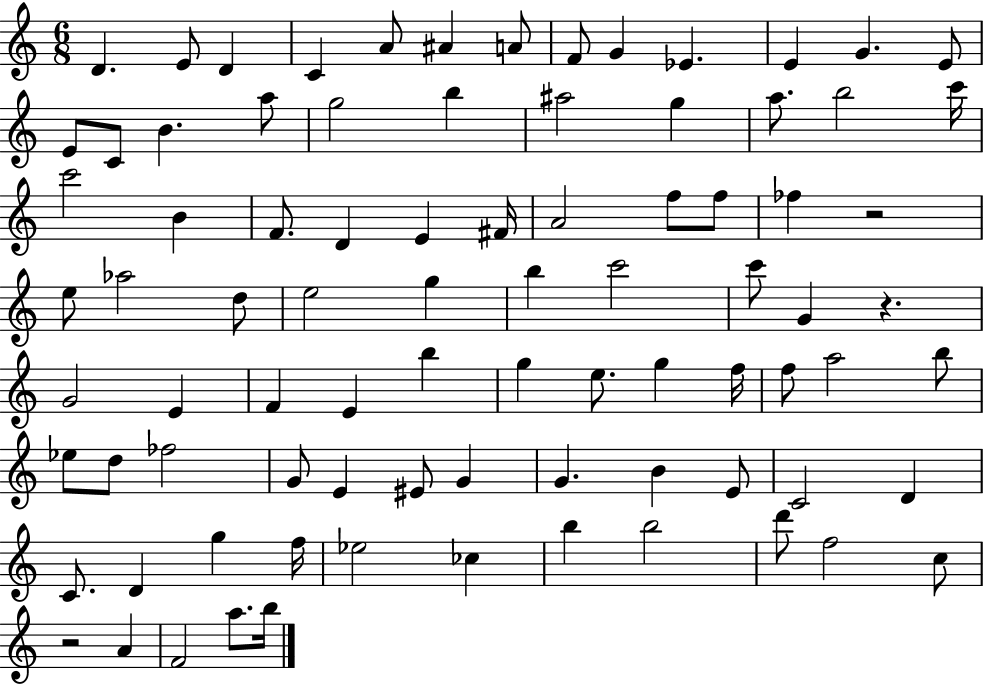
{
  \clef treble
  \numericTimeSignature
  \time 6/8
  \key c \major
  d'4. e'8 d'4 | c'4 a'8 ais'4 a'8 | f'8 g'4 ees'4. | e'4 g'4. e'8 | \break e'8 c'8 b'4. a''8 | g''2 b''4 | ais''2 g''4 | a''8. b''2 c'''16 | \break c'''2 b'4 | f'8. d'4 e'4 fis'16 | a'2 f''8 f''8 | fes''4 r2 | \break e''8 aes''2 d''8 | e''2 g''4 | b''4 c'''2 | c'''8 g'4 r4. | \break g'2 e'4 | f'4 e'4 b''4 | g''4 e''8. g''4 f''16 | f''8 a''2 b''8 | \break ees''8 d''8 fes''2 | g'8 e'4 eis'8 g'4 | g'4. b'4 e'8 | c'2 d'4 | \break c'8. d'4 g''4 f''16 | ees''2 ces''4 | b''4 b''2 | d'''8 f''2 c''8 | \break r2 a'4 | f'2 a''8. b''16 | \bar "|."
}